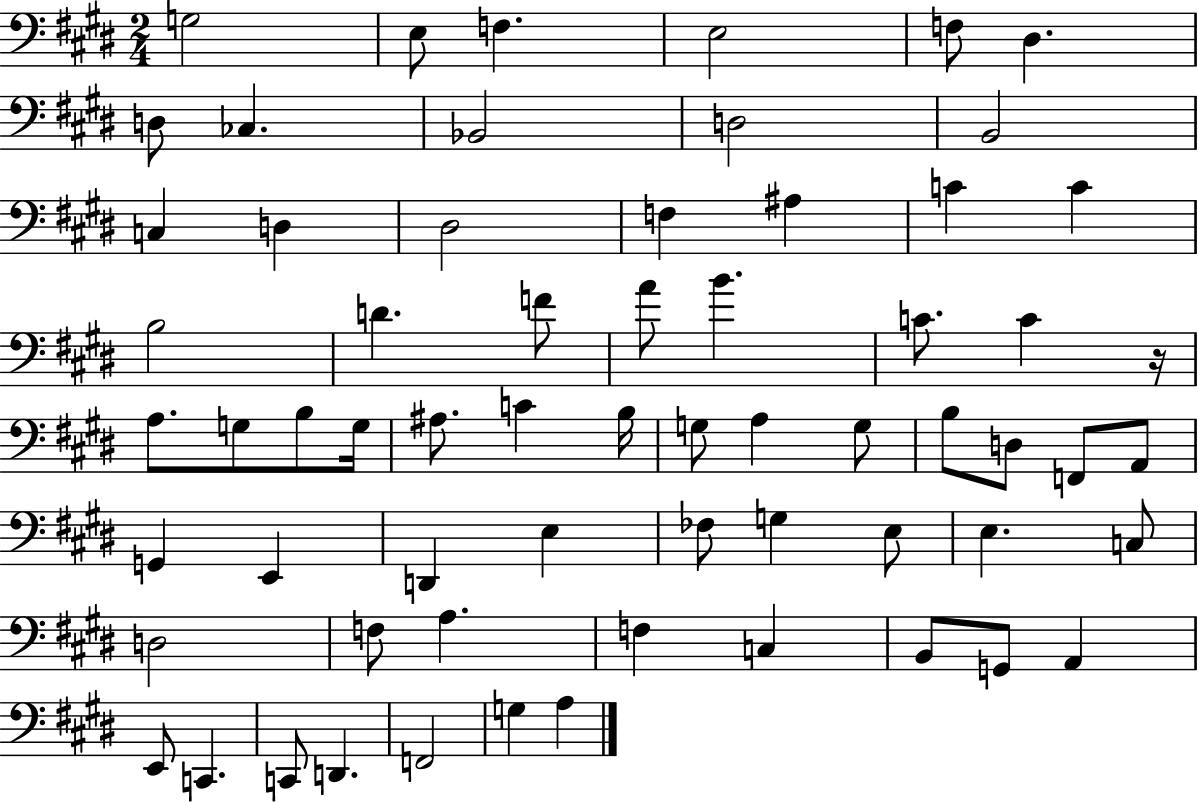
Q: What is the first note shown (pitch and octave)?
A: G3